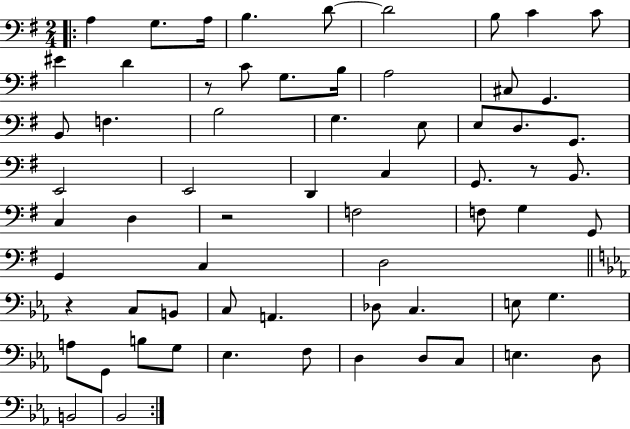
X:1
T:
M:2/4
L:1/8
K:G clef=bass
|: A,2 G,3/2 A,/2 | B,3 D- | D4 | B, C2 C |
^E2 D2 | z C G,3/2 B,/2 | A,4 | ^C, G,,3 |
B,, =F,3 | B,4 | G,3 E, | E, D,3/2 G,,3/2 |
E,,4 | E,,4 | D,,2 C,2 | G,,3/2 z B,,3/2 |
C,2 D,2 | z4 | =F,4 | =F, G,2 G,, |
G,,2 C,2 | D,4 ||
K:Eb clef=bass
z2 C, =B,, | C, =A,,3 | _D, C,3 | =E, G,3 |
=A, G,, =B, G, | E,3 F, | D,2 D, C, | =E,3 D, |
=B,,4 | B,,4 :|